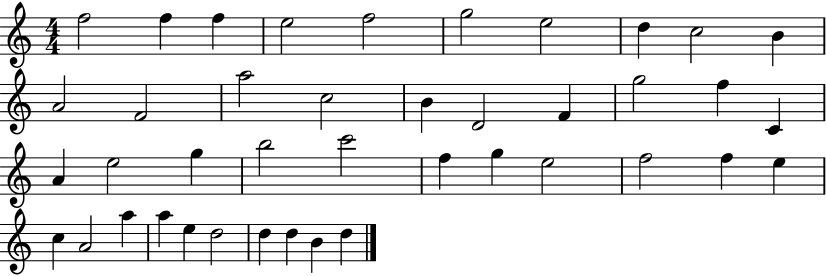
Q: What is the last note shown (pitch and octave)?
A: D5